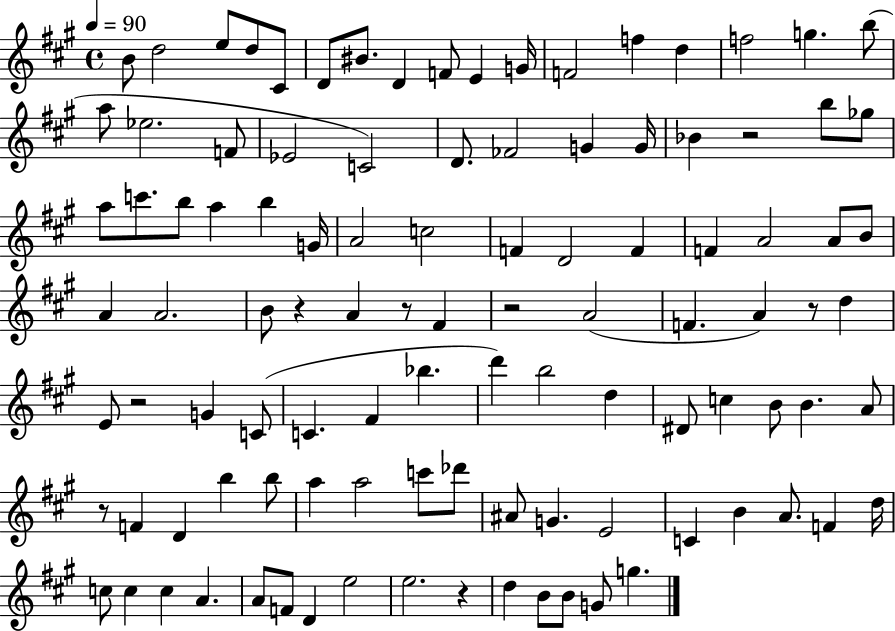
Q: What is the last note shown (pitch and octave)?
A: G5